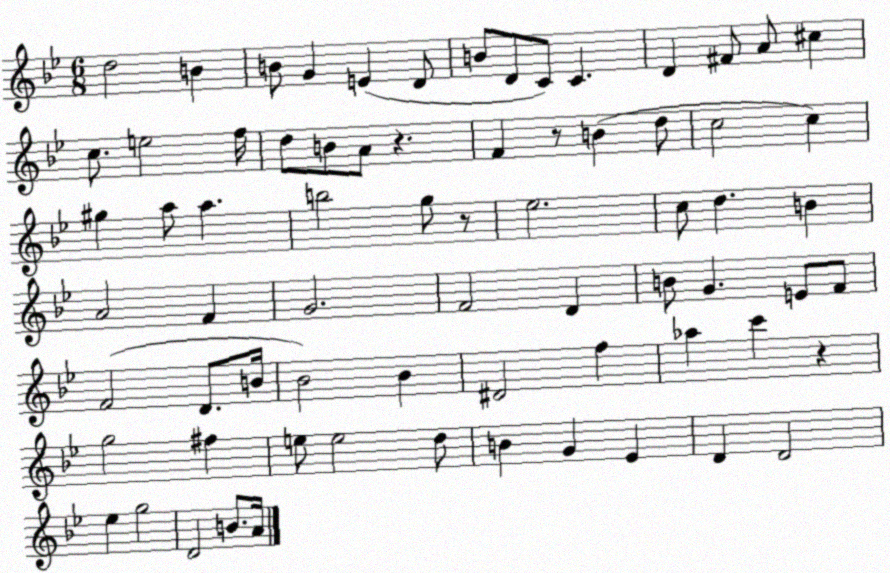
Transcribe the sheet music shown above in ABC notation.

X:1
T:
M:6/8
L:1/8
K:Bb
d4 =B2 | =B G2 (=E2 D | =B D C) C3 | D2 ^F A ^c2 |
c3/2 =e4 f/2 | d =B A z3 | F2 z (=B2 d | c4 c2) |
^g2 a a3 | =b4 g z | e6 | c d3 =B2 |
A4 F2 | G6 | F4 D2 | =B G3 =E F |
(F4 D3/2 =B/2 | B4) B2 | ^D4 f2 | _a2 c'2 z2 |
g4 ^f2 | =e =e4 d | =B2 G2 E2 | D2 D4 |
e2 g4 | D4 =B3/2 A/2 |]